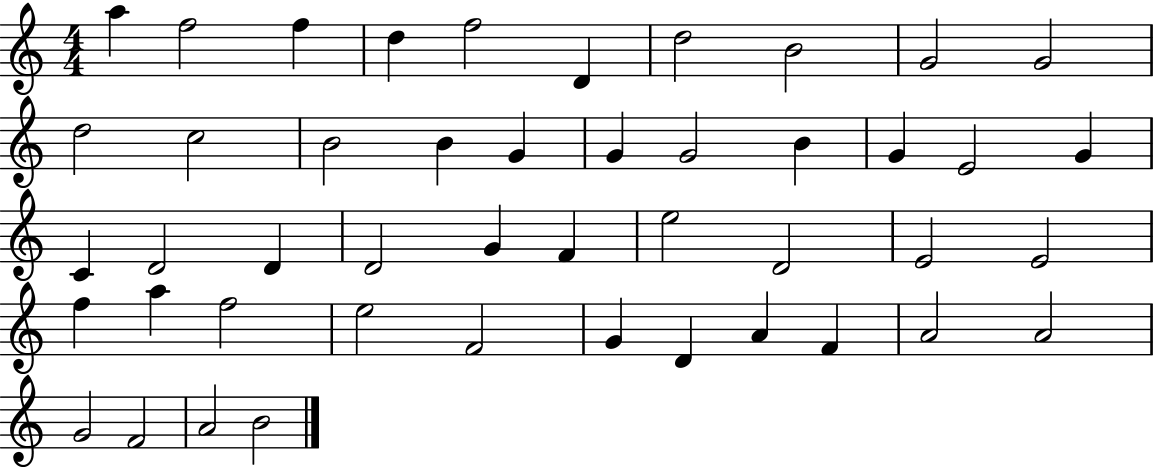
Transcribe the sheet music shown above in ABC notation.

X:1
T:
M:4/4
L:1/8
K:C
a2 f4 f2 | d2 f4 D2 | d4 B4 | G4 G4 |
d4 c4 | B4 B2 G2 | G2 G4 B2 | G2 E4 G2 |
C2 D4 D2 | D4 G2 F2 | e4 D4 | E4 E4 |
f2 a2 f4 | e4 F4 | G2 D2 A2 F2 | A4 A4 |
G4 F4 | A4 B4 |]